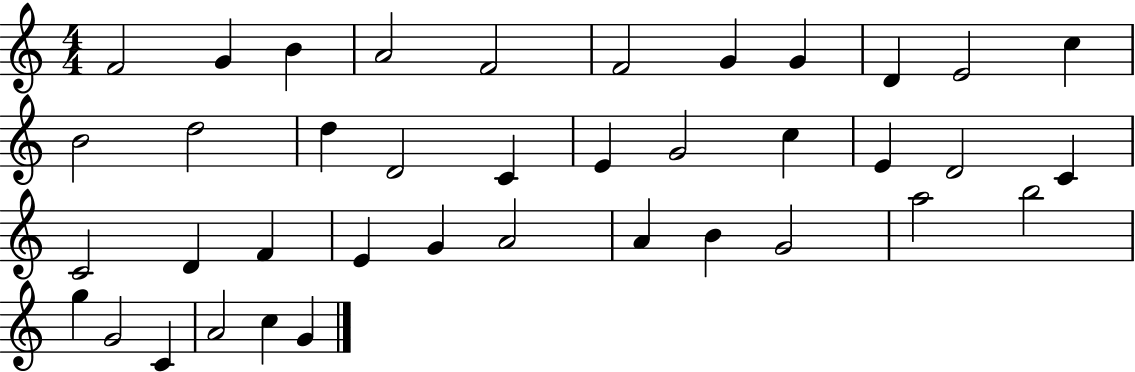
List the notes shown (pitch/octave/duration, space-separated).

F4/h G4/q B4/q A4/h F4/h F4/h G4/q G4/q D4/q E4/h C5/q B4/h D5/h D5/q D4/h C4/q E4/q G4/h C5/q E4/q D4/h C4/q C4/h D4/q F4/q E4/q G4/q A4/h A4/q B4/q G4/h A5/h B5/h G5/q G4/h C4/q A4/h C5/q G4/q